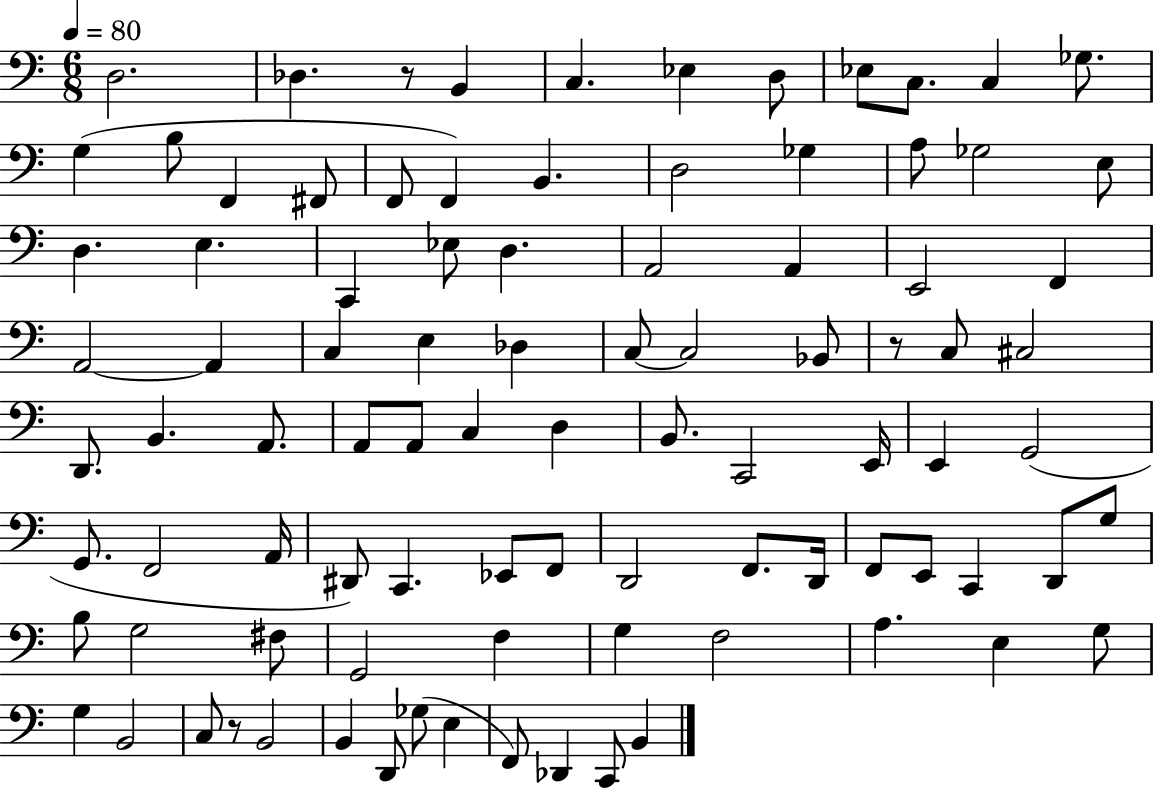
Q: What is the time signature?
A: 6/8